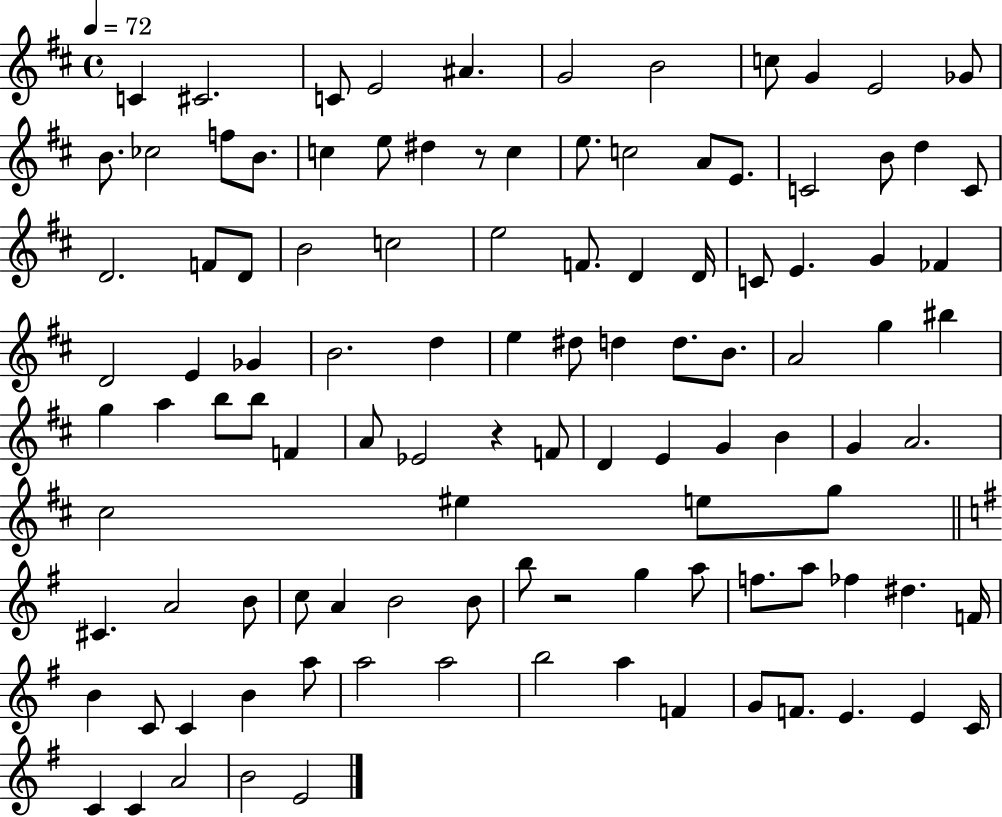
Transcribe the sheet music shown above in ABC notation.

X:1
T:
M:C
L:1/8
Q:1/4=72
K:D
=C2 ^C6 | =C E4 ^A3 | G4 B4 | =c G2 E4 _G |
B3/2 _c4 =f B3/2 | =c2 e ^d2 z =c2 | e3/2 =c4 A E3/2 | =C4 B d2 =C |
D6 =F D | B4 =c4 | e4 =F3/2 D2 D/2 | =C E3 G2 _F2 |
D4 E2 _G2 | B6 d2 | e2 ^d =d2 =d3/2 B3/2 | A4 g2 ^b2 |
g2 a2 b b =F2 | A _E4 z2 =F | D2 E2 G2 B2 | G2 A6 |
c4 ^e2 =e g ||
K:G
^C3 A4 B | c A2 B4 B | b z4 g2 a | =f3/2 a _f2 ^d3 =F/2 |
B2 C C2 B2 a | a4 a4 | b4 a2 =F2 | G =F3/2 E3 E2 C/2 |
C2 C2 A4 | B4 E4 |]